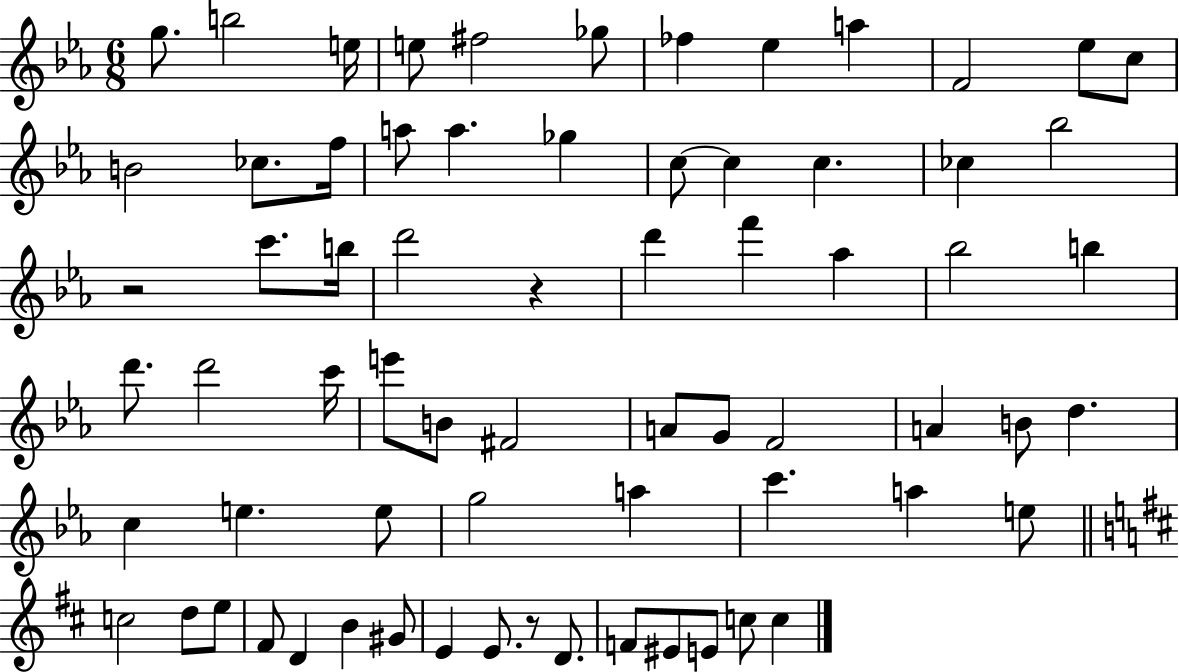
G5/e. B5/h E5/s E5/e F#5/h Gb5/e Fb5/q Eb5/q A5/q F4/h Eb5/e C5/e B4/h Cb5/e. F5/s A5/e A5/q. Gb5/q C5/e C5/q C5/q. Cb5/q Bb5/h R/h C6/e. B5/s D6/h R/q D6/q F6/q Ab5/q Bb5/h B5/q D6/e. D6/h C6/s E6/e B4/e F#4/h A4/e G4/e F4/h A4/q B4/e D5/q. C5/q E5/q. E5/e G5/h A5/q C6/q. A5/q E5/e C5/h D5/e E5/e F#4/e D4/q B4/q G#4/e E4/q E4/e. R/e D4/e. F4/e E#4/e E4/e C5/e C5/q